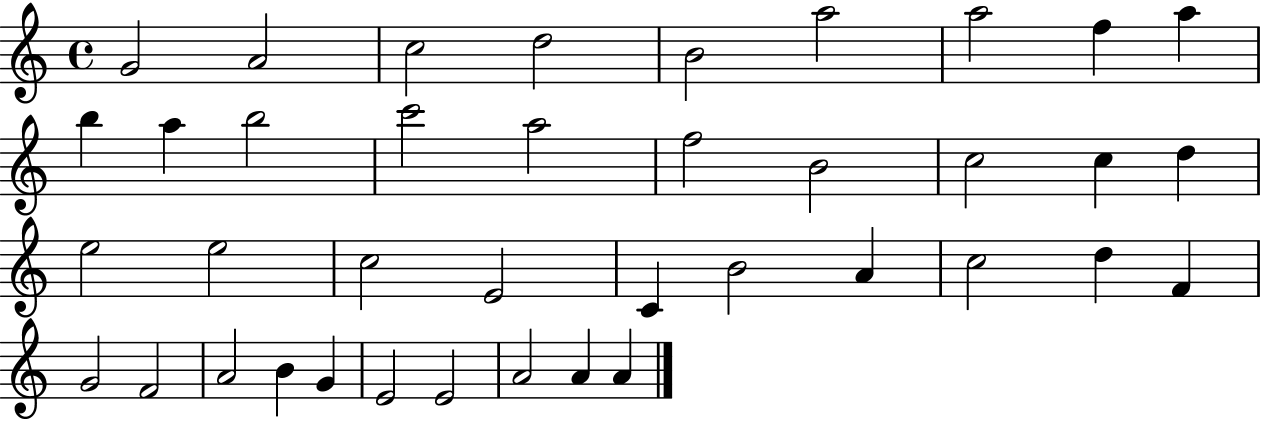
{
  \clef treble
  \time 4/4
  \defaultTimeSignature
  \key c \major
  g'2 a'2 | c''2 d''2 | b'2 a''2 | a''2 f''4 a''4 | \break b''4 a''4 b''2 | c'''2 a''2 | f''2 b'2 | c''2 c''4 d''4 | \break e''2 e''2 | c''2 e'2 | c'4 b'2 a'4 | c''2 d''4 f'4 | \break g'2 f'2 | a'2 b'4 g'4 | e'2 e'2 | a'2 a'4 a'4 | \break \bar "|."
}